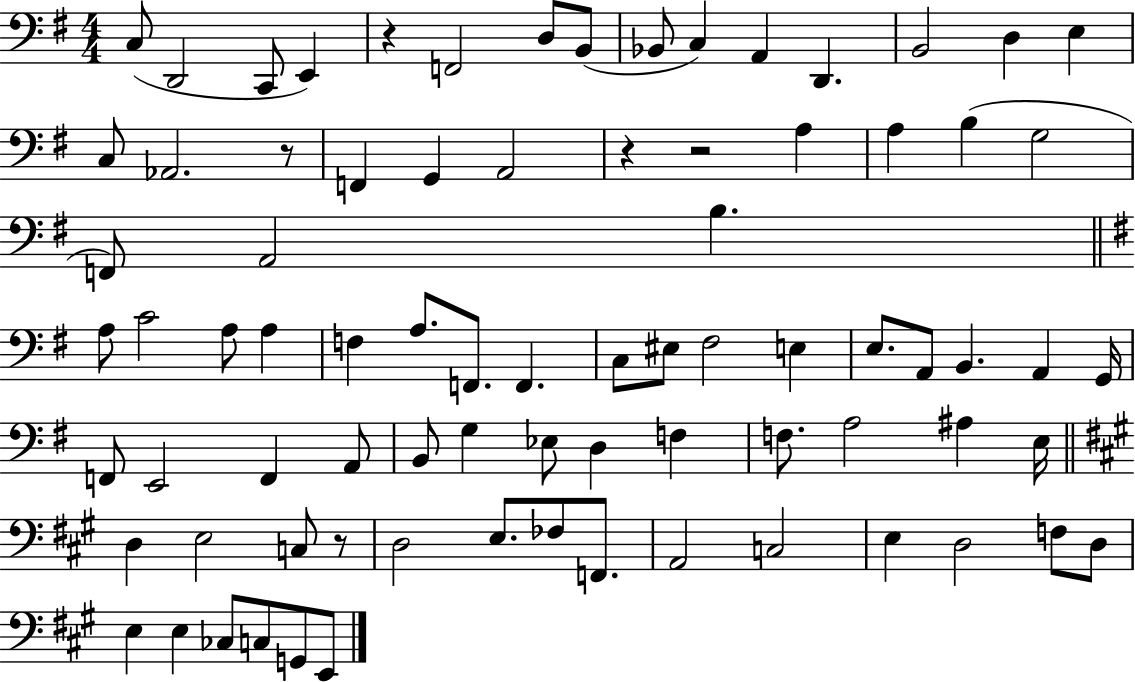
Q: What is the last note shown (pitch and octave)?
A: E2